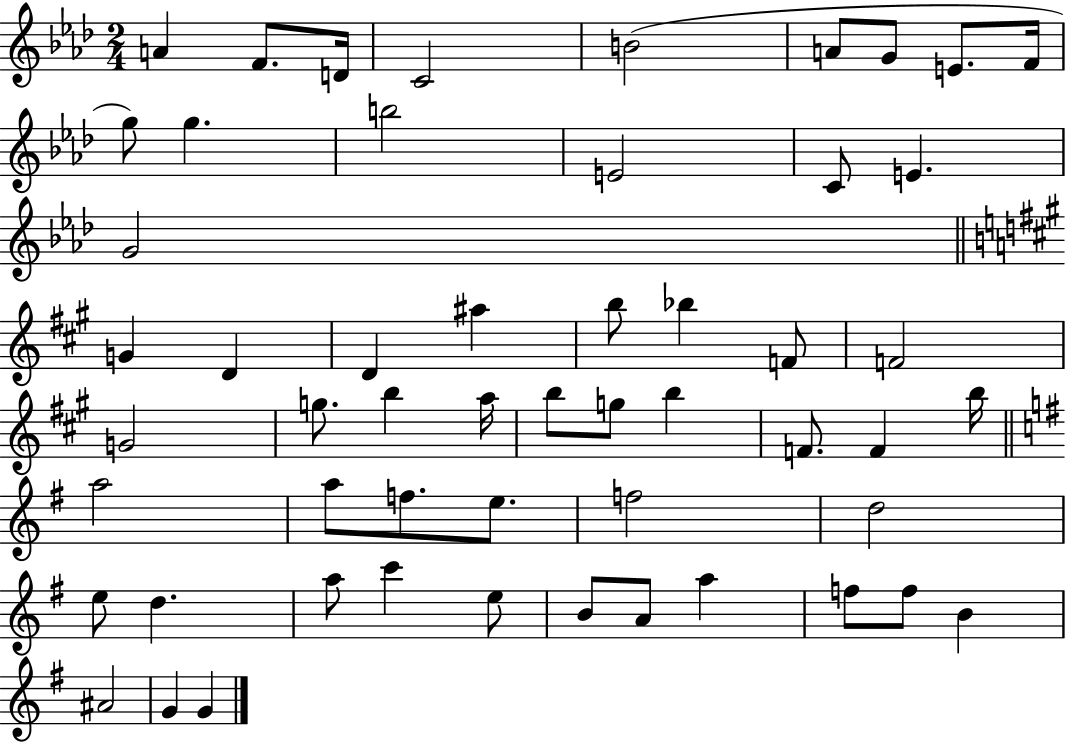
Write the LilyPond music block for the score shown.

{
  \clef treble
  \numericTimeSignature
  \time 2/4
  \key aes \major
  a'4 f'8. d'16 | c'2 | b'2( | a'8 g'8 e'8. f'16 | \break g''8) g''4. | b''2 | e'2 | c'8 e'4. | \break g'2 | \bar "||" \break \key a \major g'4 d'4 | d'4 ais''4 | b''8 bes''4 f'8 | f'2 | \break g'2 | g''8. b''4 a''16 | b''8 g''8 b''4 | f'8. f'4 b''16 | \break \bar "||" \break \key e \minor a''2 | a''8 f''8. e''8. | f''2 | d''2 | \break e''8 d''4. | a''8 c'''4 e''8 | b'8 a'8 a''4 | f''8 f''8 b'4 | \break ais'2 | g'4 g'4 | \bar "|."
}